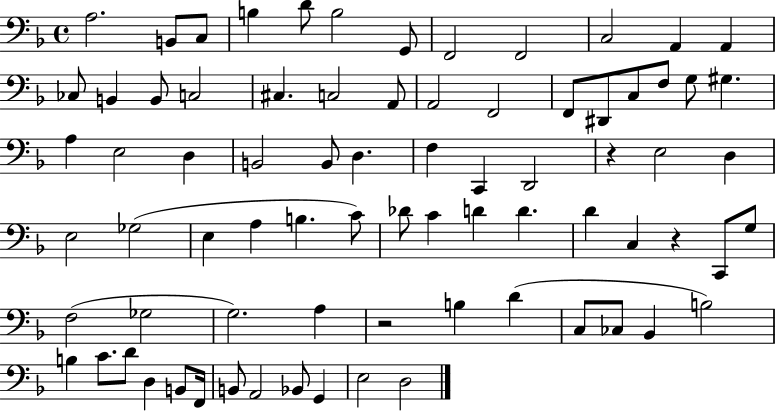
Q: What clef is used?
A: bass